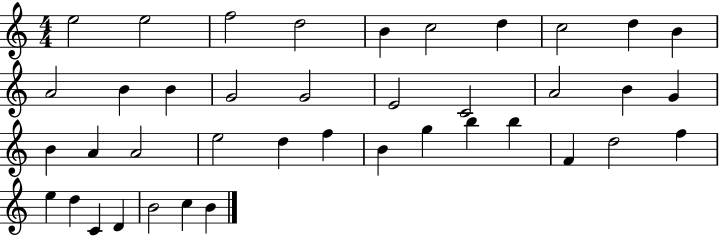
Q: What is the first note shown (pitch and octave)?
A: E5